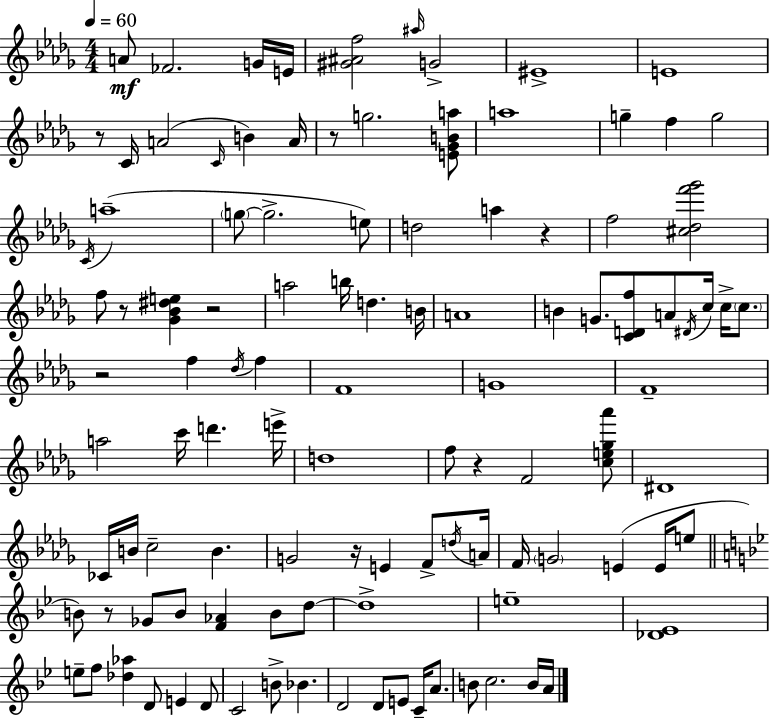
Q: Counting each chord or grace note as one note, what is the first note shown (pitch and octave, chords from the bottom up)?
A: A4